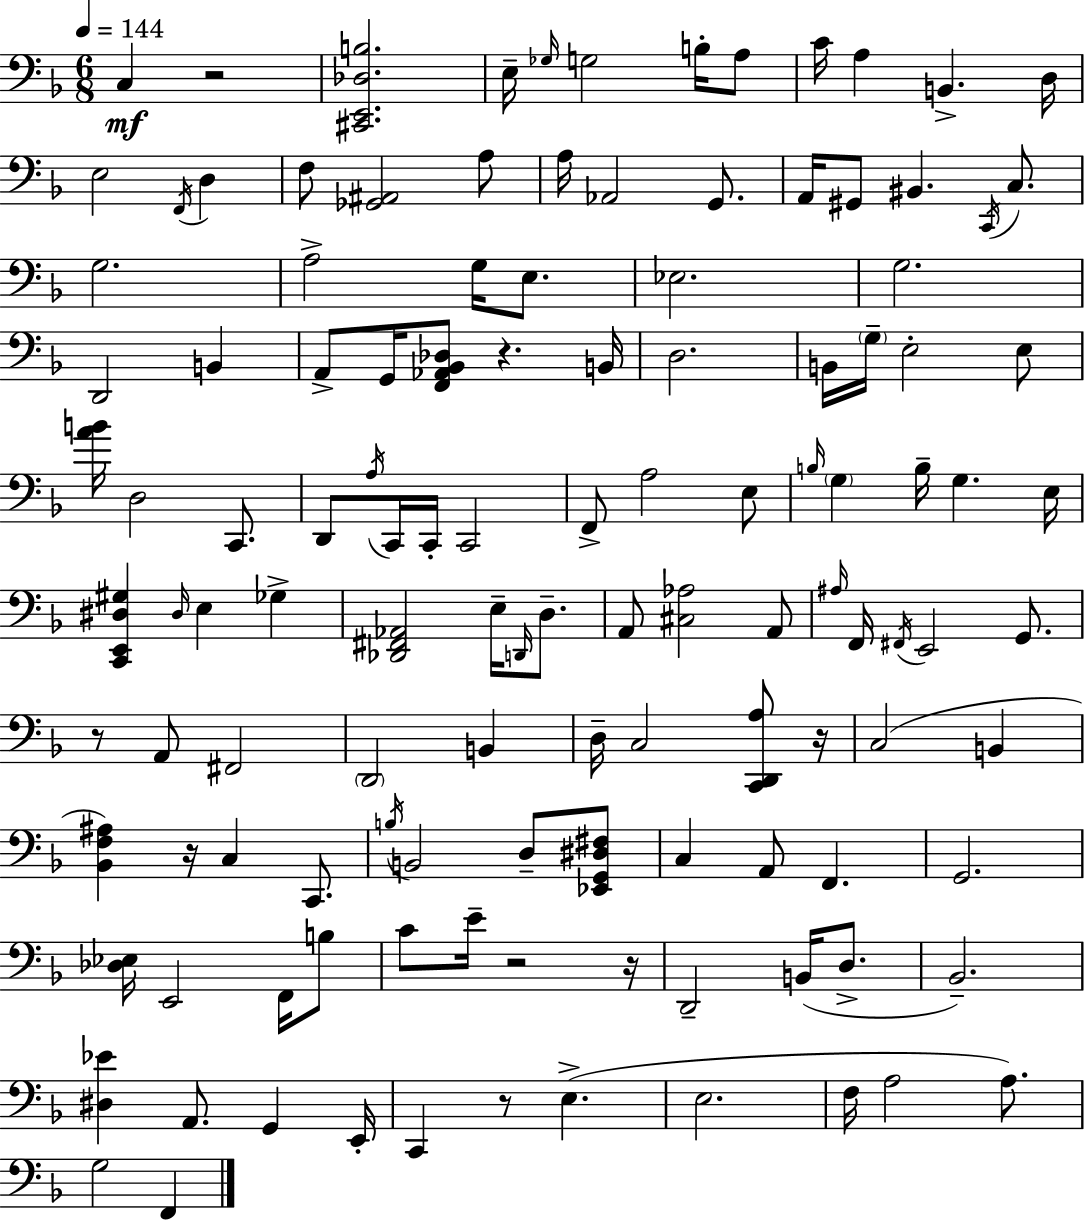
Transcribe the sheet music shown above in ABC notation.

X:1
T:
M:6/8
L:1/8
Q:1/4=144
K:F clef=bass
!mf!C,2 z4 | [^C,,E,,_D,=B,]6 | !tenuto!E,/2 {_G,/2} =G,4 .=B,/2 A, | C/2 A,2 !accent!=B,,3 D,/2 |
E,4 {/F,,/2} D,2 | F, [_G,,^A,,]4 =A, | A,/2 _A,,4 G,,3/2 | A,,/2 ^G,, ^B,,3 {/C,,/2} C,3/2 |
G,6 | !accent!A,4 G,/2 E,3/2 | _E,6 | G,6 |
D,,4 =B,,2 | !accent!A,, G,,/2 [F,,_A,,B,,_D,] z3 =B,,/2 | D,6 | =B,,/2 !tenuto!G,/2 .E,4 E, |
[A=B]/2 D,4 C,,3/2 | D,, {/A,/2} C,,/2 .C,,/2 C,,4 | !accent!F,, A,4 E, | {=B,/2} G,2 !tenuto!=B,/2 G,3 E,/2 |
[C,,E,,^D,^G,]2 {^D,/2} E,2 !accent!_G,2 | [_D,,^F,,_A,,]4 !tenuto!E,/2 {=D,,/2} !tenuto!=D,3/2 | A,, [^C,_A,]4 =A,, | {^A,/2} F,,/2 {/^F,,/2} E,,4 G,,3/2 |
z A,, ^F,,4 | D,,4 =B,,2 | !tenuto!D,/2 C,4 [C,,D,,A,] z/2 | (C,4 =B,,2 |
[B,,F,^A,]2) z/2 C,2 C,,3/2 | {/=B,/2} =B,,4 !tenuto!D, [_E,,G,,^D,^F,] | C,2 A,, F,,3 | G,,6 |
[_D,_E,]/2 =E,,4 F,,/2 =B, | C !tenuto!E/2 z4 z/2 | !tenuto!D,,4 (=B,,/2 !accent!D,3/2 | !tenuto!B,,6) |
[^D,_E]2 A,,3/2 G,,2 .=E,,/2 | C,,2 z (!accent!E,3 | E,6 | F,/2 A,4 A,3/2) |
G,4 F,,2 |]